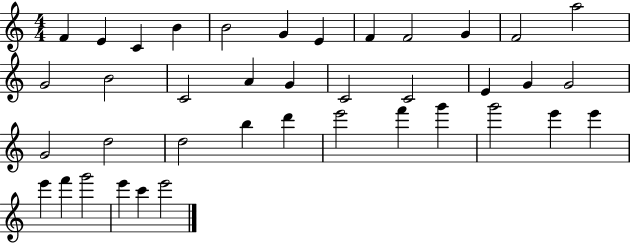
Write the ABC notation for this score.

X:1
T:
M:4/4
L:1/8
K:C
F2 E2 C2 B2 | B4 G2 E2 | F2 F4 G2 | F4 a4 |
G4 B4 | C4 A2 G2 | C4 C4 | E2 G2 G4 |
G4 d4 | d4 b2 d'2 | e'4 f'2 g'2 | g'4 e'2 e'2 |
e'2 f'2 g'4 | e'2 c'2 e'4 |]